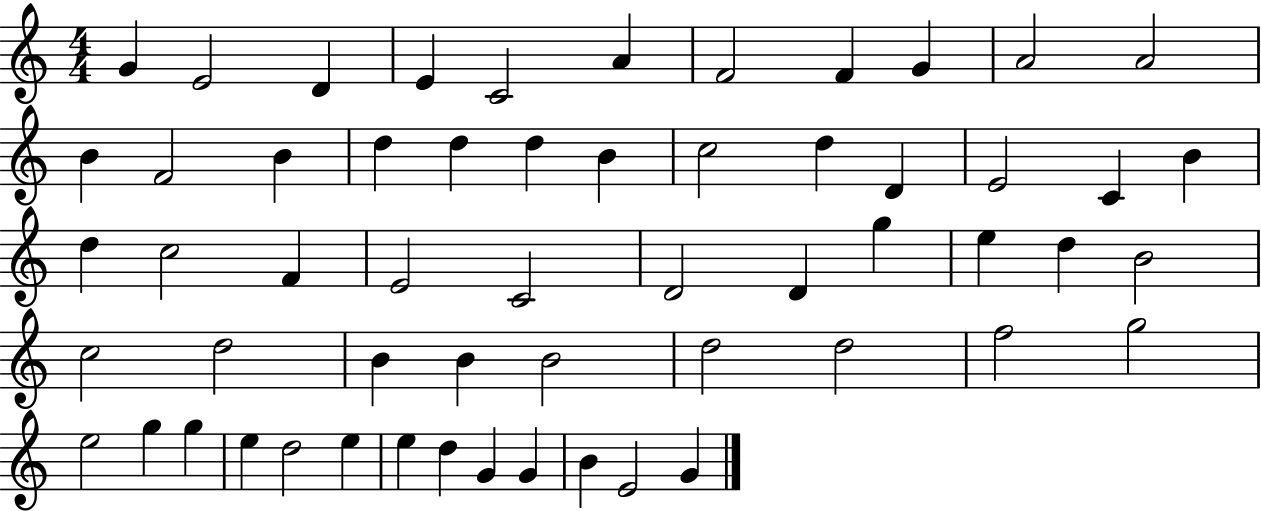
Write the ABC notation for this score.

X:1
T:
M:4/4
L:1/8
K:C
G2 E4 D2 | E2 C4 A2 | F4 F2 G2 | A4 A4 |
B2 F4 B2 | d2 d2 d2 B2 | c4 d2 D2 | E4 C2 B2 |
d2 c4 F2 | E4 C4 | D4 D2 g2 | e2 d2 B4 |
c4 d4 | B2 B2 B4 | d4 d4 | f4 g4 |
e4 g2 g2 | e2 d4 e2 | e2 d2 G2 G2 | B2 E4 G2 |]